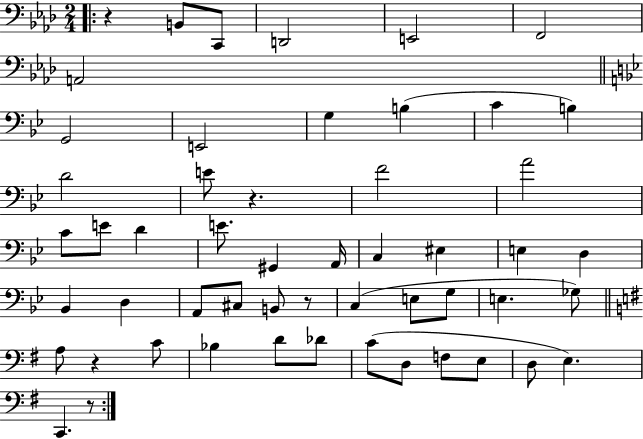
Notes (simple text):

R/q B2/e C2/e D2/h E2/h F2/h A2/h G2/h E2/h G3/q B3/q C4/q B3/q D4/h E4/e R/q. F4/h A4/h C4/e E4/e D4/q E4/e. G#2/q A2/s C3/q E#3/q E3/q D3/q Bb2/q D3/q A2/e C#3/e B2/e R/e C3/q E3/e G3/e E3/q. Gb3/e A3/e R/q C4/e Bb3/q D4/e Db4/e C4/e D3/e F3/e E3/e D3/e E3/q. C2/q. R/e